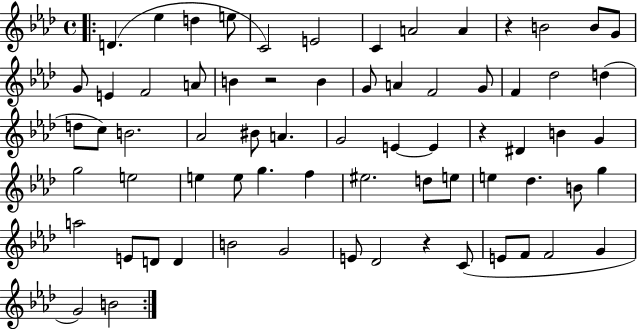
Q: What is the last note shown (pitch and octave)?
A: B4